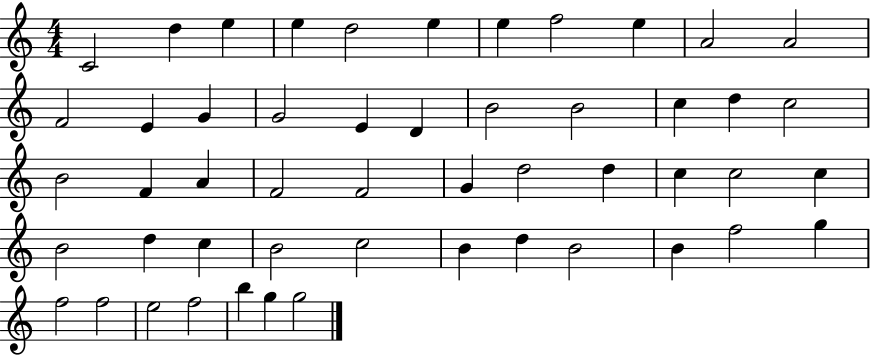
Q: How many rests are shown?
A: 0